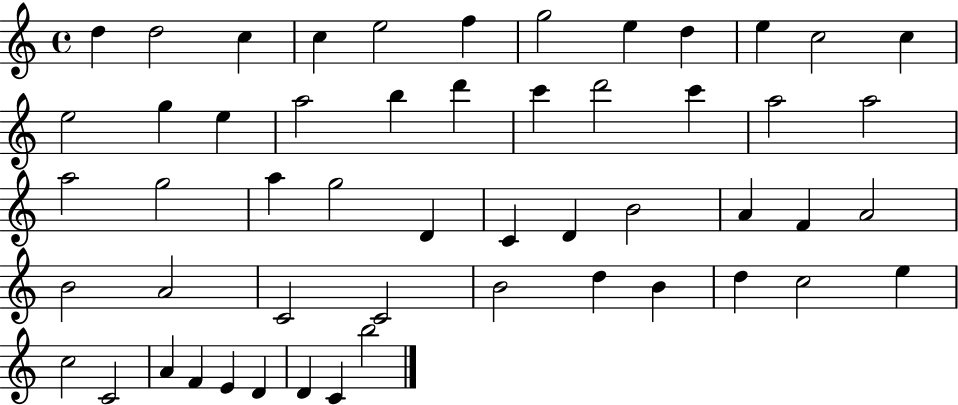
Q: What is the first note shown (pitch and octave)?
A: D5